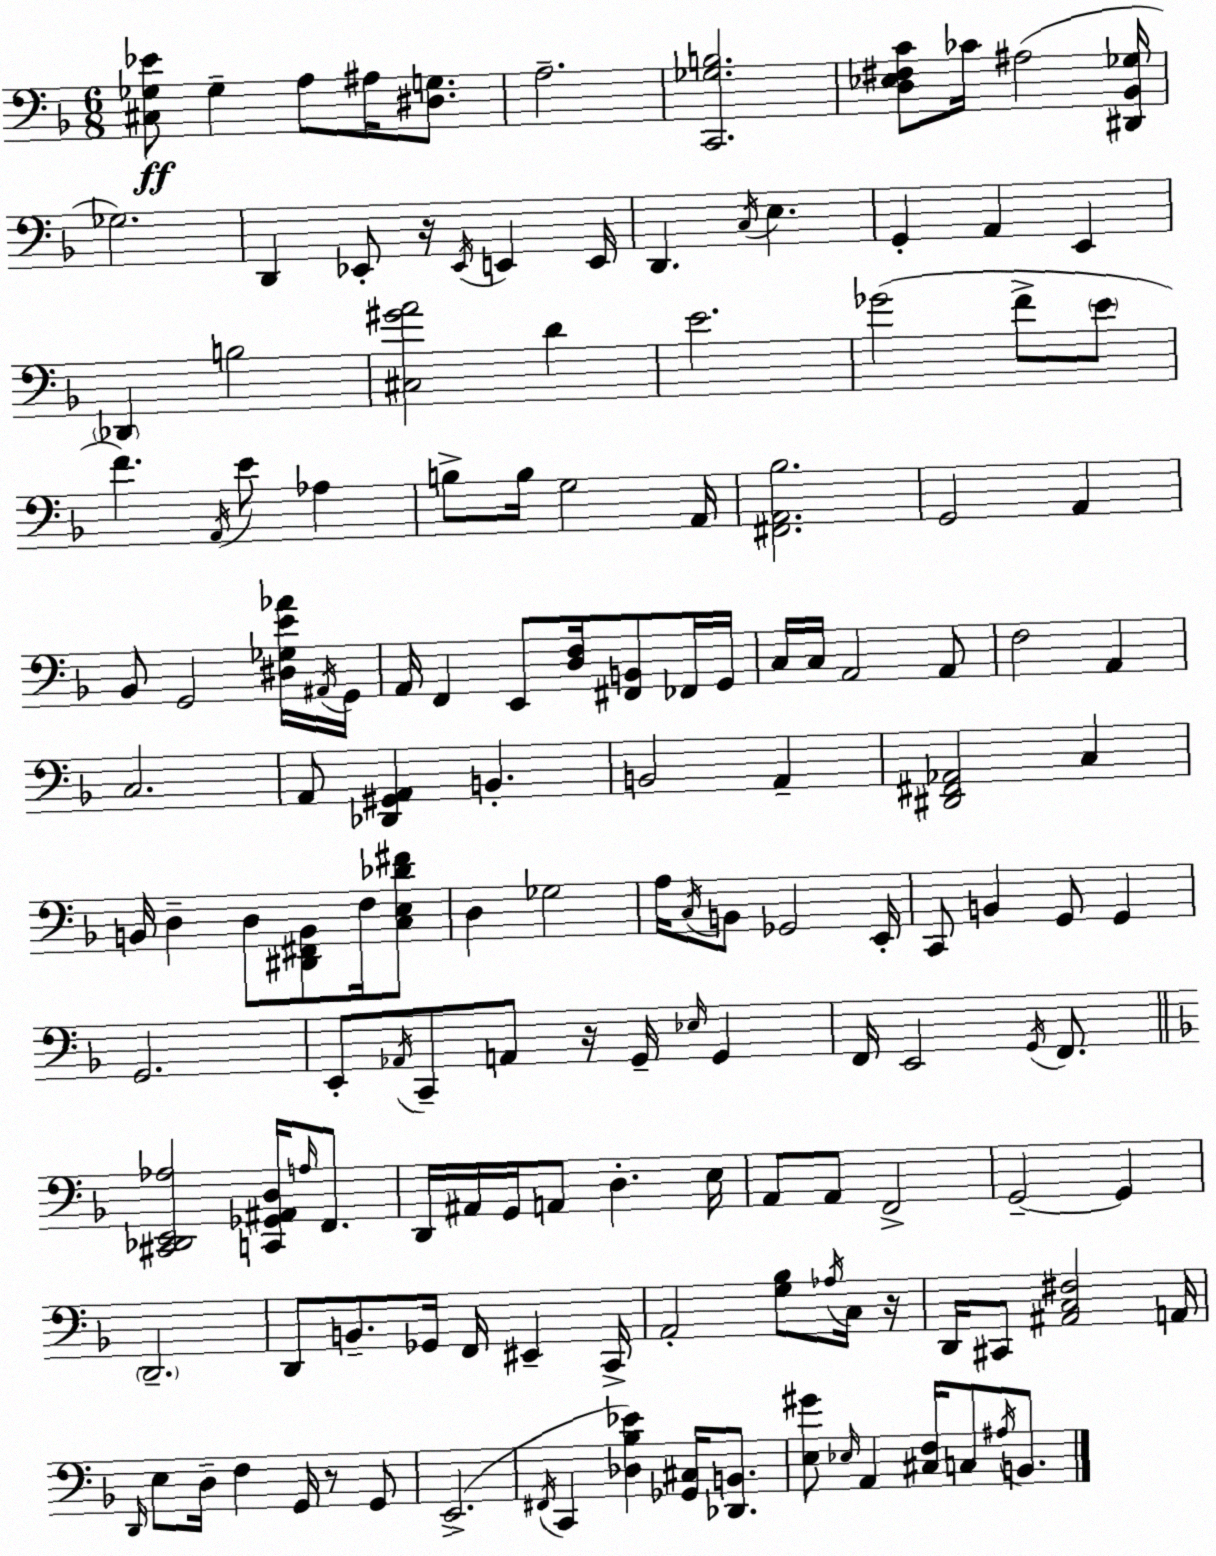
X:1
T:
M:6/8
L:1/8
K:F clef=bass
!ff![^C,_G,_E] !tenuto!_G,2 A, ^A,/2 [^D,=G,]3/2 | !tenuto!A,6 | [C,,_G,=B,]6 | [D,_E,^F,C] _C/2 (^A,4 [^D,,B,,_G,]/2 |
_G,6) | D,,2 ._E,, z/2 {/_E,,/2} =E,,2 =E,,/2 | D,,3 {/C,/2} E,3 | .G,,2 A,,2 E,,2 |
_D,,2 =B,4 | [^C,^GA]4 D2 | E6 | (_G4 !accent!F E |
F3) {/A,,/2} E _A,2 | !accent!=B, =B,/2 G,4 A,,/2 | [^F,,A,,B,]6 | G,,4 A,,2 |
B,, G,,4 [^D,_G,E_A]/2 {/^A,,/2} =G,,/2 | A,,/2 F,,2 E,, [D,F,]/2 [^F,,=B,,] _F,,/2 G,,/2 | C,/2 C,/2 A,,4 A,, | F,4 A,,2 |
C,6 | A,, [_D,,^G,,A,,]2 .=B,,3 | =B,,4 !tenuto!A,,2 | [^D,,^F,,_A,,]4 C,2 |
=B,,/2 !tenuto!D,2 D, [^D,,^F,,=B,,] =F,/2 [C,E,_D^F] | D,2 _G,4 | A,/2 {/C,/2} =B,, _G,,4 .E,,/2 | C,, =B,,2 G,, G,,2 |
G,,6 | .E,, {/_A,,/2} !tenuto!C,, =A,, z/2 !tenuto!G,,/2 {_E,/2} G,,2 | F,,/2 E,,4 {/G,,/2} F,,3/2 ||
K:F clef=bass
[^C,,_D,,E,,_A,]4 [=C,,_G,,^A,,=D,]/2 {=A,/2} F,,3/2 | D,,/2 ^A,,/2 G,,/2 =A,, .D,3 E,/2 | A,, A,, !accent!F,,4 | !tenuto!G,,4- G,,2 |
!tenuto!D,,6 | D,, !tenuto!=B,,3/2 _G,,/2 F,,/2 !tenuto!^E,,2 !accent!C,,/2 | .A,,4 [G,B,] {/_A,/2} C,/2 z/2 | D,,/2 ^C,, [^A,,=C,^F,]4 =A,,/2 |
{D,,/2} E, !tenuto!D,/2 F,2 G,,/2 z G,, | (!accent!E,,6 | {/^F,,/2} C,,2 [_D,B,_E]2) [_G,,^C,]/2 [_D,,=B,,]3/2 | [E,^G] {_E,/2} A,,2 [^C,F,]/2 =C, {/^A,/2} =B,,3/2 |]